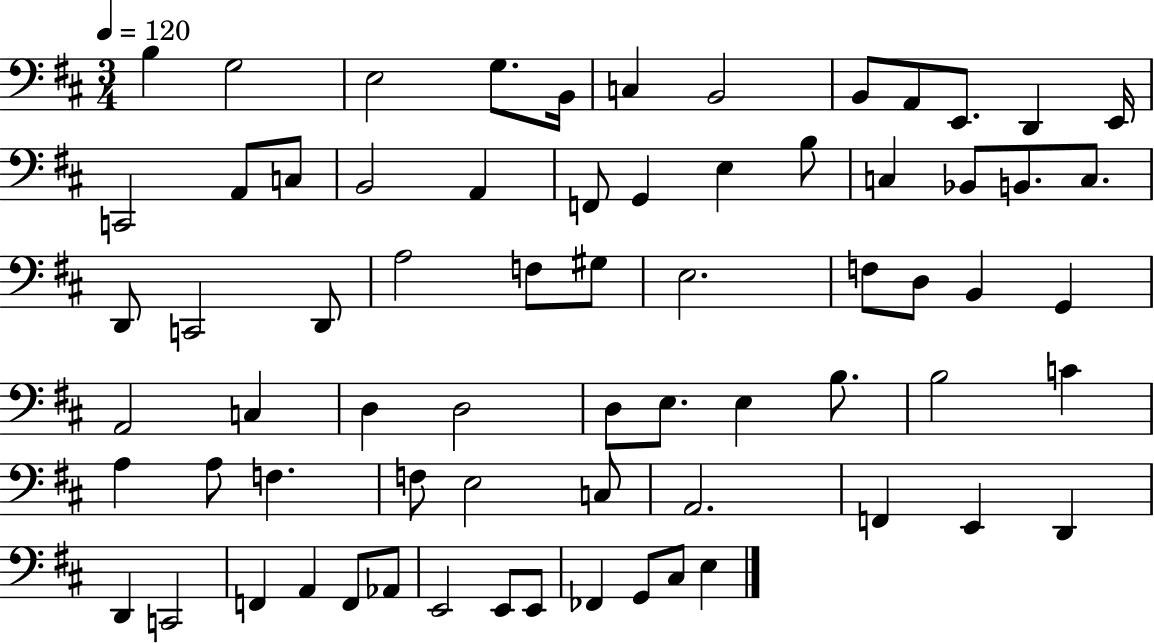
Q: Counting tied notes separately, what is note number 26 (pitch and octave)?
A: D2